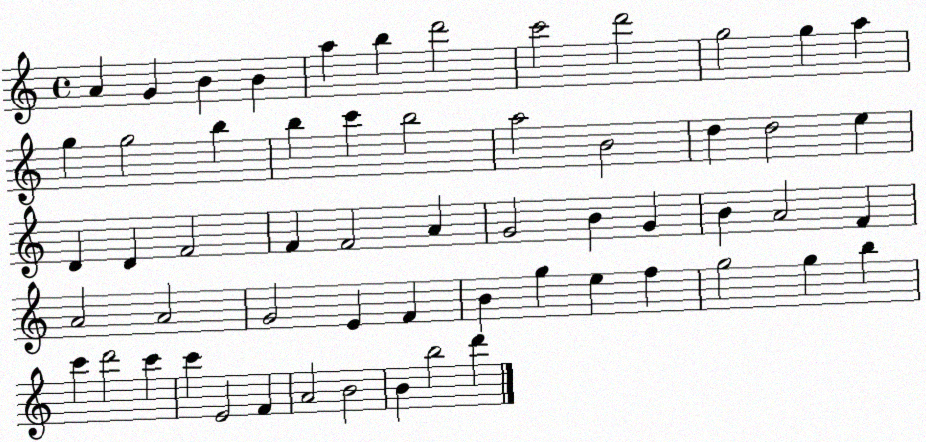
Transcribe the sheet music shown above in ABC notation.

X:1
T:
M:C
L:1/8
K:C
A2 G2 B2 B2 | a2 b2 d'4 | c'4 d'4 | g4 g2 a2 |
g2 g4 b2 | b2 c'2 b4 | a4 B4 | d2 d4 e2 |
D2 D2 F4 | F2 F4 A2 | G4 B2 G2 | B2 A4 F2 |
A4 A4 | G4 E2 F2 | B2 g2 e2 f2 | g4 g2 b2 |
c'2 d'4 c'2 | c'2 E4 F2 | A4 B4 | B2 b4 d'2 |]